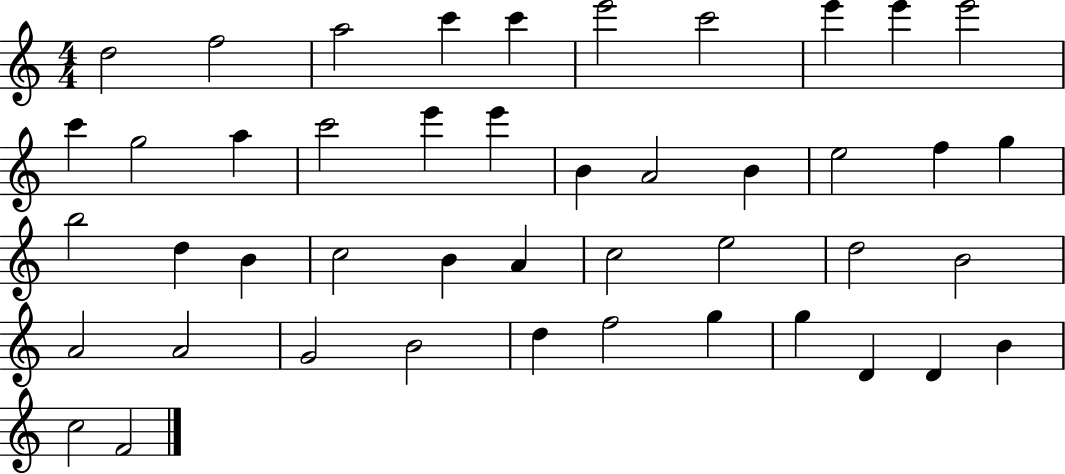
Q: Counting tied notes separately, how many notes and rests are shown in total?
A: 45